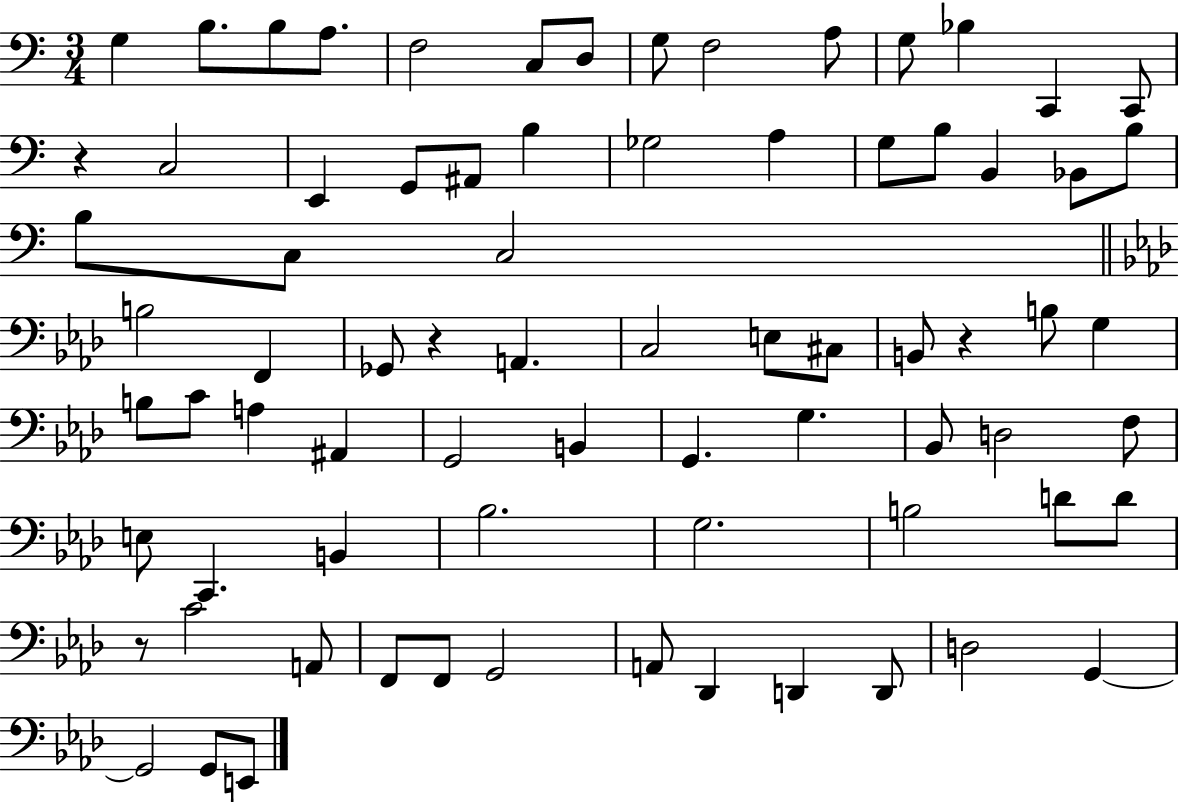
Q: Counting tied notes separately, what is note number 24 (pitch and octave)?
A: B2